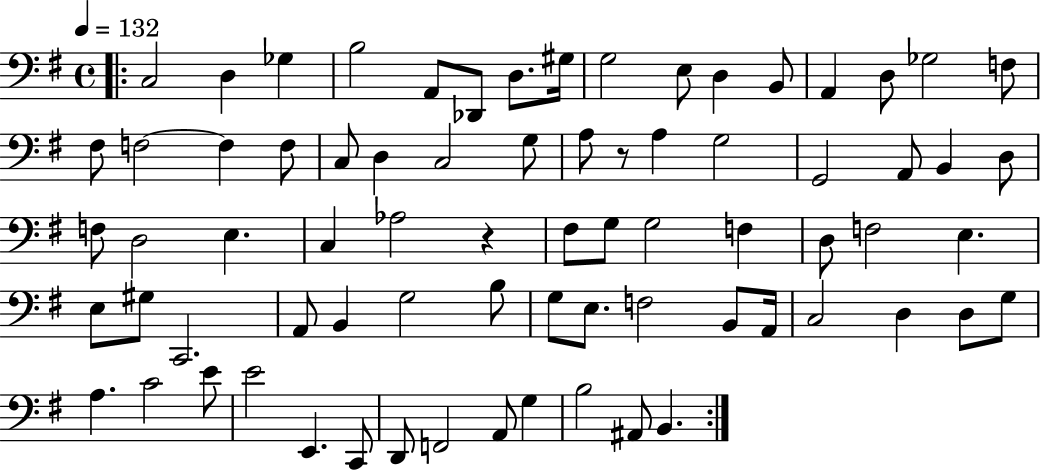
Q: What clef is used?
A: bass